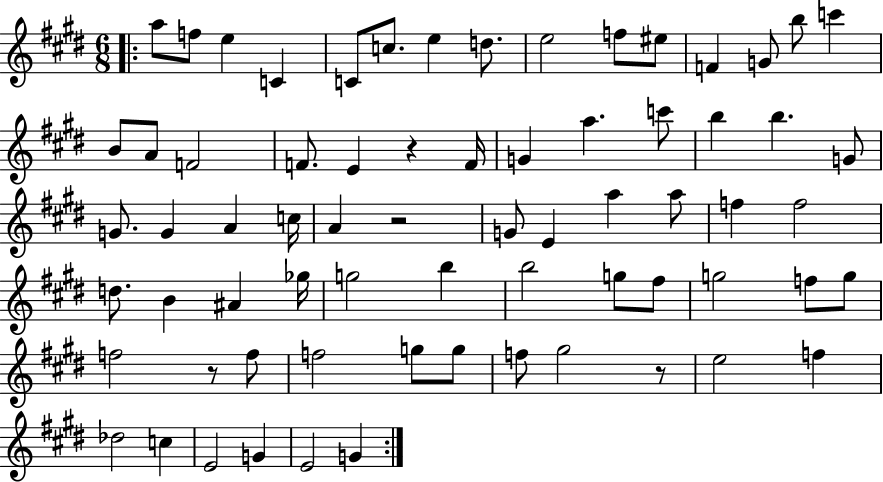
X:1
T:
M:6/8
L:1/8
K:E
|: a =f e2 =C2 | =C =c3/2 e2 =d3/2 | e4 =f ^e | =F2 =G b =c'2 |
B A =F4 | =F3/2 E2 z2 =F/2 | =G2 a3 =c' | b2 b3 =G |
=G3/2 =G2 A2 =c/2 | A2 z4 | =G E2 a2 a | =f2 =f4 |
=d3/2 B2 ^A2 _g/2 | =g4 b2 | b4 =g f | =g4 =f =g |
=f4 z =f | =f4 =g =g | =f g4 z | e4 =f2 |
_d4 =c2 | E4 =G2 | E4 =G2 :|